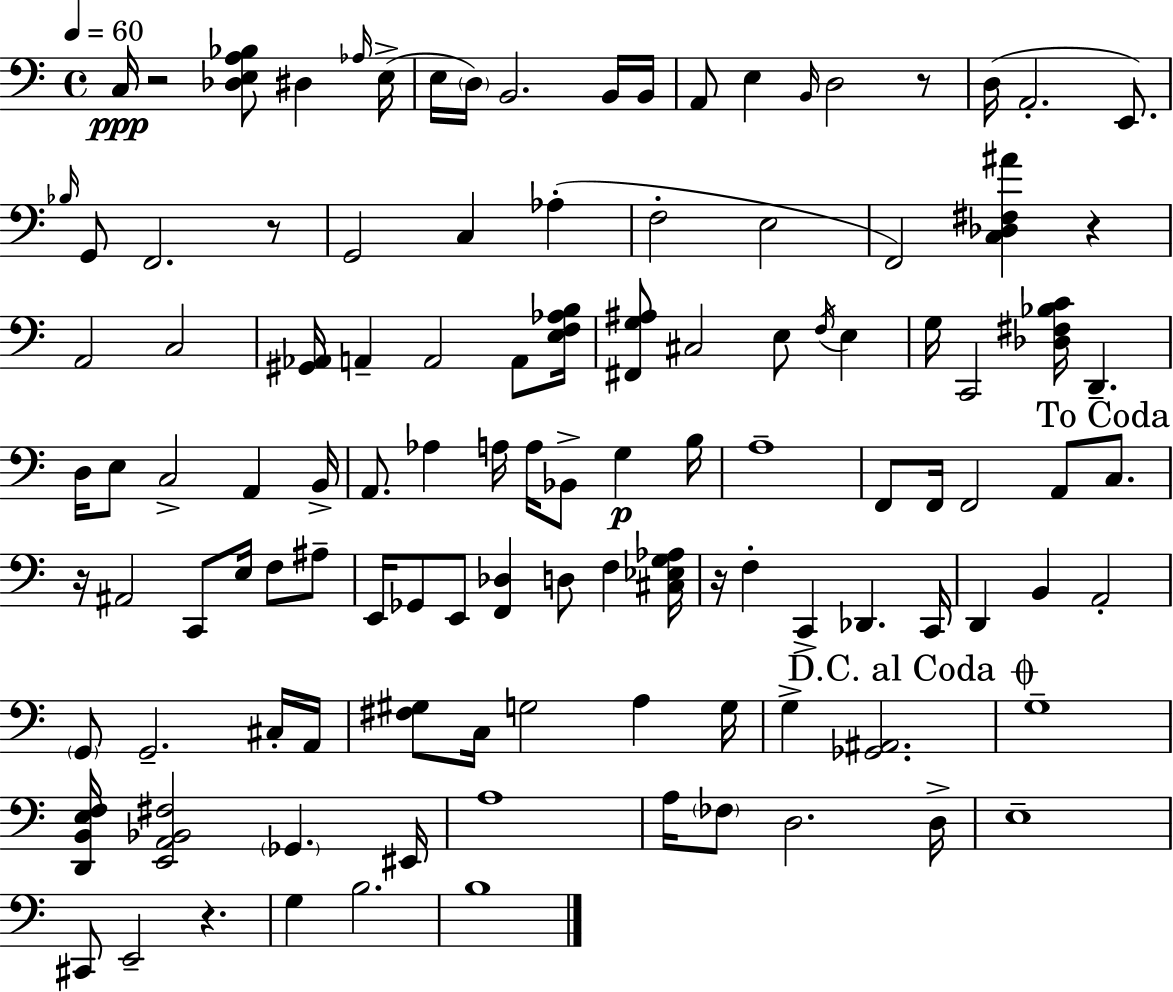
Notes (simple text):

C3/s R/h [Db3,E3,A3,Bb3]/e D#3/q {Ab3/s} E3/s E3/s D3/s B2/h. B2/s B2/s A2/e E3/q {B2/s} D3/h R/e D3/s A2/h. E2/e. {Bb3/s} G2/e F2/h. R/e G2/h C3/q Ab3/q F3/h E3/h F2/h [C3,Db3,F#3,A#4]/q R/q A2/h C3/h [G#2,Ab2]/s A2/q A2/h A2/e [E3,F3,Ab3,B3]/s [F#2,G3,A#3]/e C#3/h E3/e {F3/s} E3/q G3/s C2/h [Db3,F#3,Bb3,C4]/s D2/q. D3/s E3/e C3/h A2/q B2/s A2/e. Ab3/q A3/s A3/s Bb2/e G3/q B3/s A3/w F2/e F2/s F2/h A2/e C3/e. R/s A#2/h C2/e E3/s F3/e A#3/e E2/s Gb2/e E2/e [F2,Db3]/q D3/e F3/q [C#3,Eb3,G3,Ab3]/s R/s F3/q C2/q Db2/q. C2/s D2/q B2/q A2/h G2/e G2/h. C#3/s A2/s [F#3,G#3]/e C3/s G3/h A3/q G3/s G3/q [Gb2,A#2]/h. G3/w [D2,B2,E3,F3]/s [E2,A2,Bb2,F#3]/h Gb2/q. E#2/s A3/w A3/s Fb3/e D3/h. D3/s E3/w C#2/e E2/h R/q. G3/q B3/h. B3/w